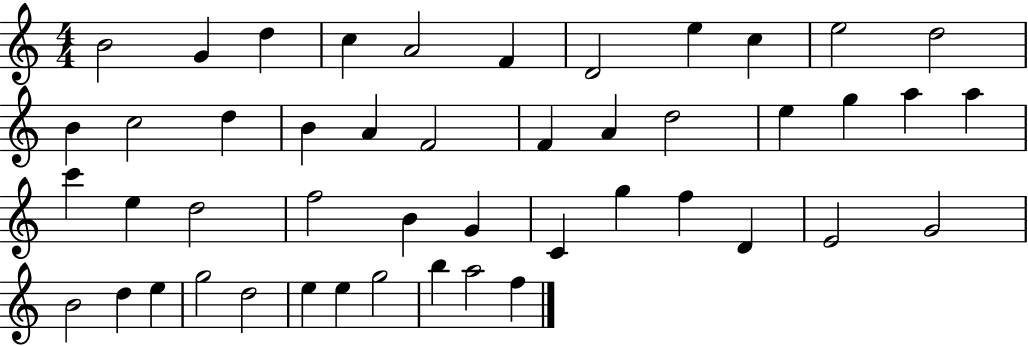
B4/h G4/q D5/q C5/q A4/h F4/q D4/h E5/q C5/q E5/h D5/h B4/q C5/h D5/q B4/q A4/q F4/h F4/q A4/q D5/h E5/q G5/q A5/q A5/q C6/q E5/q D5/h F5/h B4/q G4/q C4/q G5/q F5/q D4/q E4/h G4/h B4/h D5/q E5/q G5/h D5/h E5/q E5/q G5/h B5/q A5/h F5/q